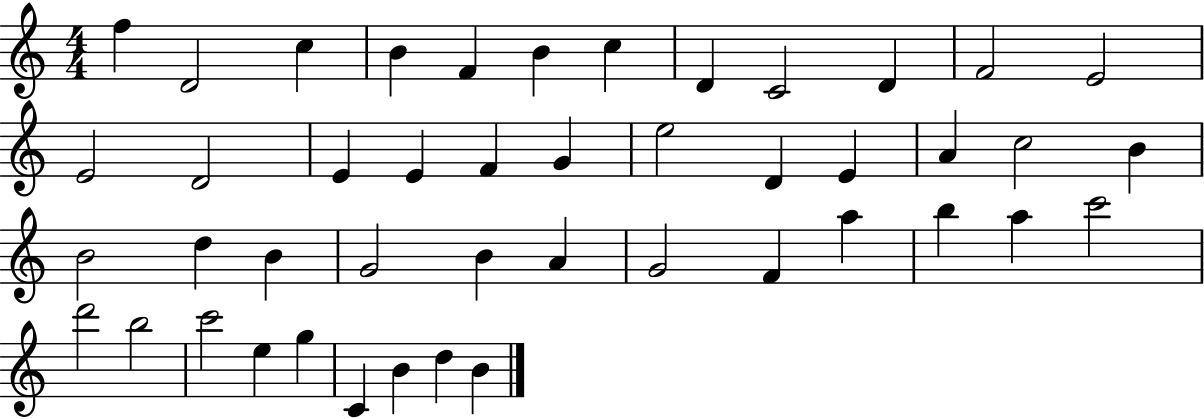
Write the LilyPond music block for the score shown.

{
  \clef treble
  \numericTimeSignature
  \time 4/4
  \key c \major
  f''4 d'2 c''4 | b'4 f'4 b'4 c''4 | d'4 c'2 d'4 | f'2 e'2 | \break e'2 d'2 | e'4 e'4 f'4 g'4 | e''2 d'4 e'4 | a'4 c''2 b'4 | \break b'2 d''4 b'4 | g'2 b'4 a'4 | g'2 f'4 a''4 | b''4 a''4 c'''2 | \break d'''2 b''2 | c'''2 e''4 g''4 | c'4 b'4 d''4 b'4 | \bar "|."
}